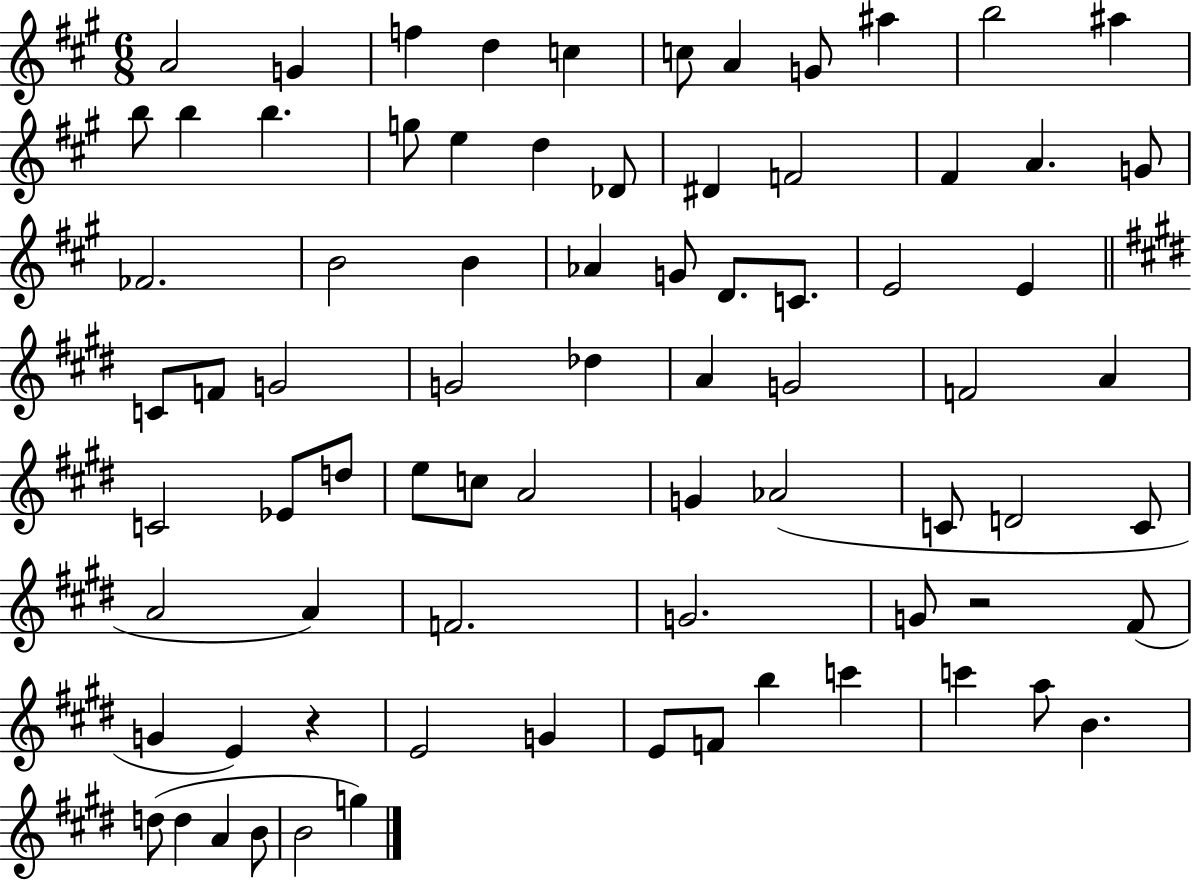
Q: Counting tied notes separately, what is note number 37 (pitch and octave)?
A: Db5